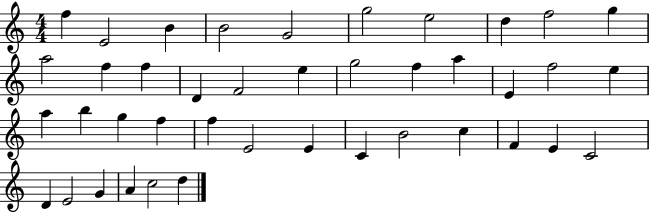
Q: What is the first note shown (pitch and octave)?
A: F5